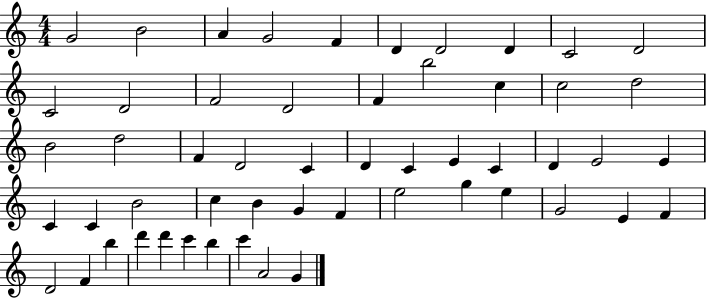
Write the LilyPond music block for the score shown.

{
  \clef treble
  \numericTimeSignature
  \time 4/4
  \key c \major
  g'2 b'2 | a'4 g'2 f'4 | d'4 d'2 d'4 | c'2 d'2 | \break c'2 d'2 | f'2 d'2 | f'4 b''2 c''4 | c''2 d''2 | \break b'2 d''2 | f'4 d'2 c'4 | d'4 c'4 e'4 c'4 | d'4 e'2 e'4 | \break c'4 c'4 b'2 | c''4 b'4 g'4 f'4 | e''2 g''4 e''4 | g'2 e'4 f'4 | \break d'2 f'4 b''4 | d'''4 d'''4 c'''4 b''4 | c'''4 a'2 g'4 | \bar "|."
}